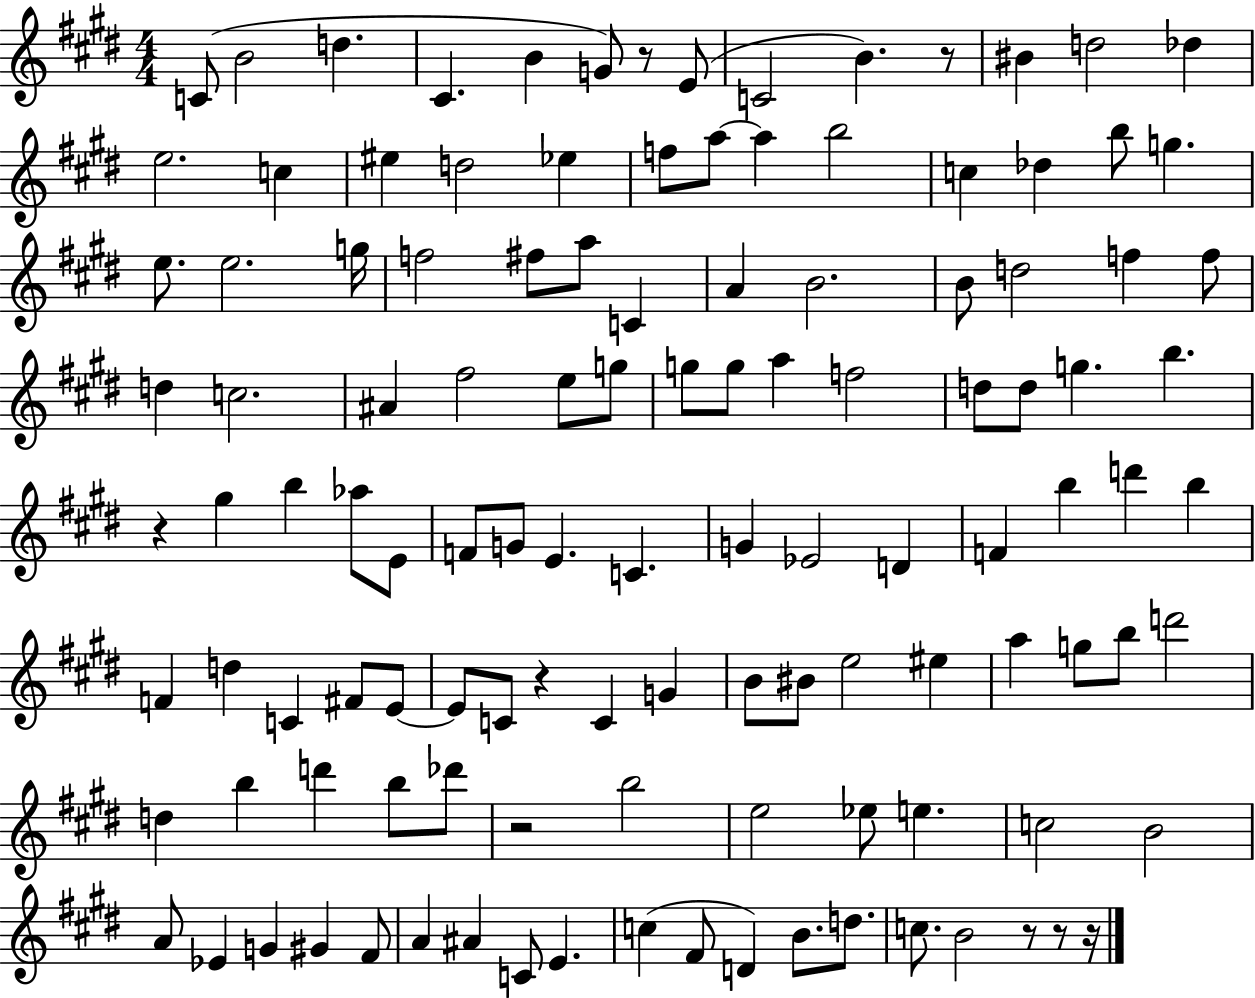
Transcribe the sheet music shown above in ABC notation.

X:1
T:
M:4/4
L:1/8
K:E
(=C B4 =d3 | C3 B2 =G) z (E | =C4 B3) z | ^B2 =d4 _d2 |
e6 =c2 | ^e2 =d4 _e2 | =f a- a2 b4 | =c2 _d2 b =g3 |
e3/2 e6 =g/2 | =f4 ^f a =C2 | A2 B6 | B =d4 =f2 =f |
=d2 =c6 | ^A2 f4 e =g | =g =g a2 =f4 | =d =d =g3 b3 |
z2 g2 b2 _a E | =F =G E3 =C3 | =G2 _E4 =D2 | =F2 b2 =d'2 b2 |
=F2 =d2 =C2 ^F E- | E =C z2 =C2 =G2 | B ^B e4 ^e2 | a2 =g b =d'4 |
=d2 b2 =d'2 b _d' | z4 b4 | e4 _e =e3 | =c4 B4 |
A _E2 =G2 ^G2 F | A2 ^A2 =C E3 | (=c2 F =D2) B3/2 =d3/2 | =c3/2 B4 z z z/2 |]